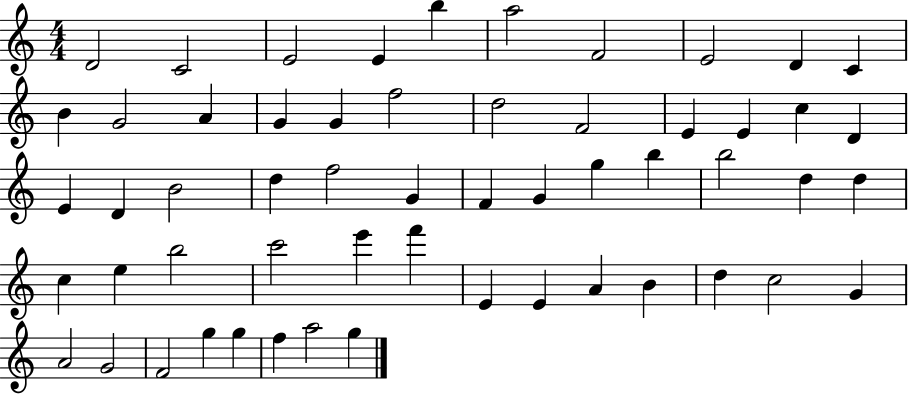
D4/h C4/h E4/h E4/q B5/q A5/h F4/h E4/h D4/q C4/q B4/q G4/h A4/q G4/q G4/q F5/h D5/h F4/h E4/q E4/q C5/q D4/q E4/q D4/q B4/h D5/q F5/h G4/q F4/q G4/q G5/q B5/q B5/h D5/q D5/q C5/q E5/q B5/h C6/h E6/q F6/q E4/q E4/q A4/q B4/q D5/q C5/h G4/q A4/h G4/h F4/h G5/q G5/q F5/q A5/h G5/q